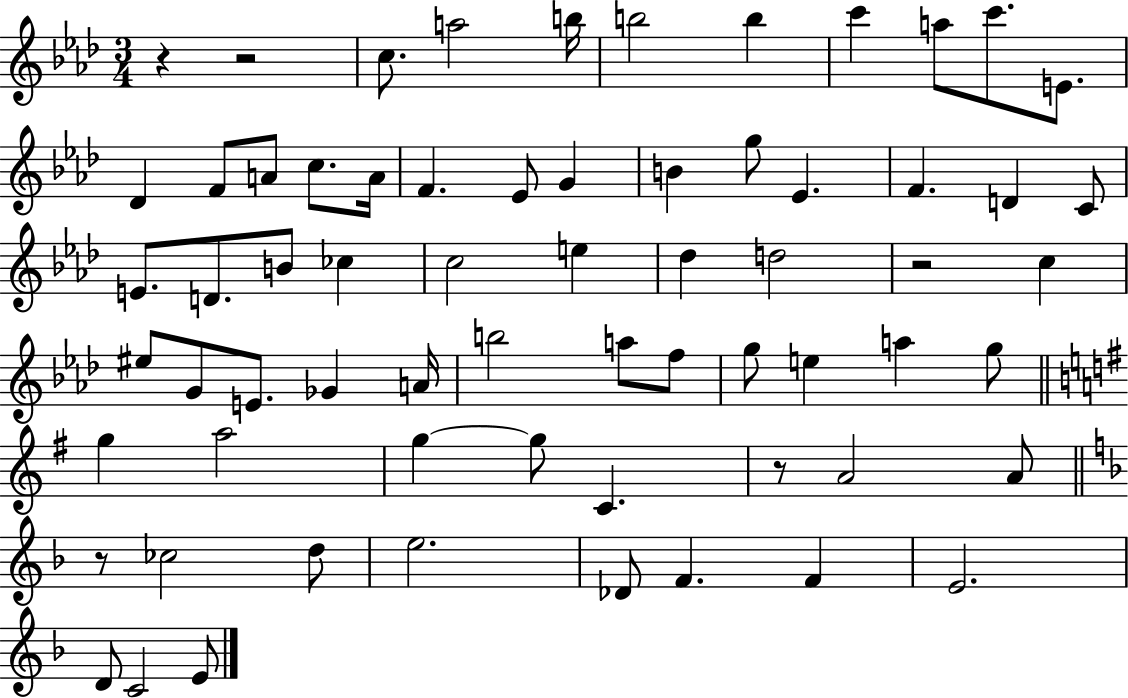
{
  \clef treble
  \numericTimeSignature
  \time 3/4
  \key aes \major
  r4 r2 | c''8. a''2 b''16 | b''2 b''4 | c'''4 a''8 c'''8. e'8. | \break des'4 f'8 a'8 c''8. a'16 | f'4. ees'8 g'4 | b'4 g''8 ees'4. | f'4. d'4 c'8 | \break e'8. d'8. b'8 ces''4 | c''2 e''4 | des''4 d''2 | r2 c''4 | \break eis''8 g'8 e'8. ges'4 a'16 | b''2 a''8 f''8 | g''8 e''4 a''4 g''8 | \bar "||" \break \key e \minor g''4 a''2 | g''4~ g''8 c'4. | r8 a'2 a'8 | \bar "||" \break \key f \major r8 ces''2 d''8 | e''2. | des'8 f'4. f'4 | e'2. | \break d'8 c'2 e'8 | \bar "|."
}